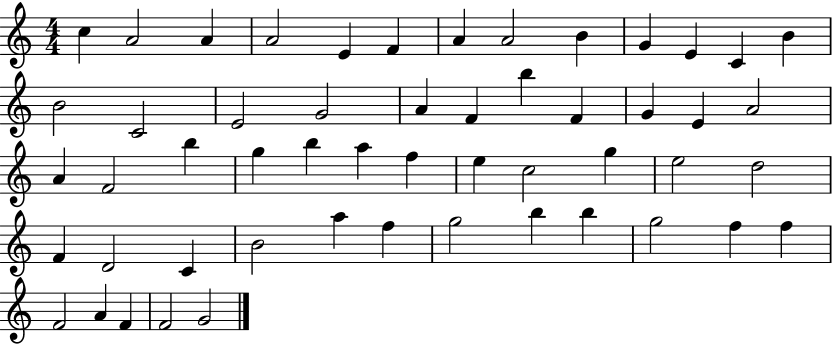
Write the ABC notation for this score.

X:1
T:
M:4/4
L:1/8
K:C
c2 A4 A2 | A4 E2 F2 | A2 A4 B2 | G2 E2 C2 B2 |
B4 C4 | E4 G4 | A2 F2 b2 F2 | G2 E2 A4 |
A2 F4 b2 | g2 b2 a2 f2 | e2 c4 g2 | e4 d4 |
F2 D4 C2 | B4 a2 f2 | g4 b2 b2 | g4 f2 f2 |
F4 A2 F2 | F4 G4 |]